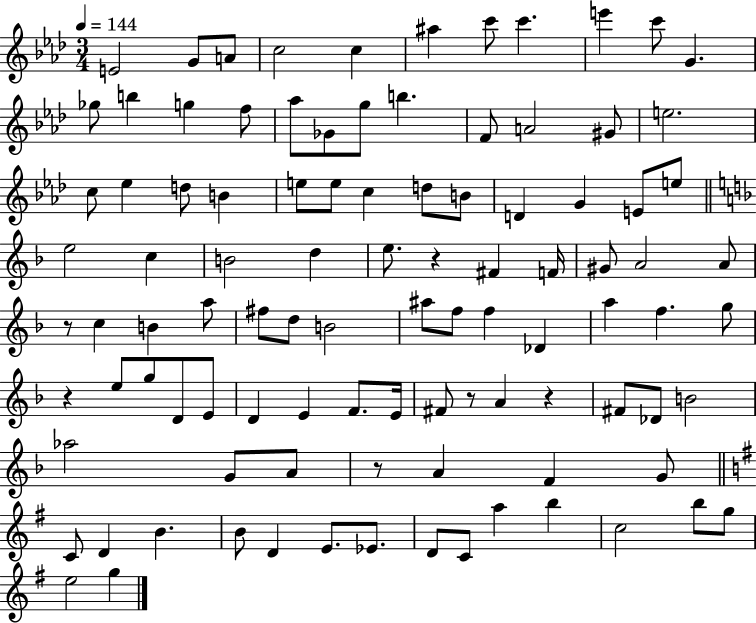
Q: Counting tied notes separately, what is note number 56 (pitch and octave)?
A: Db4